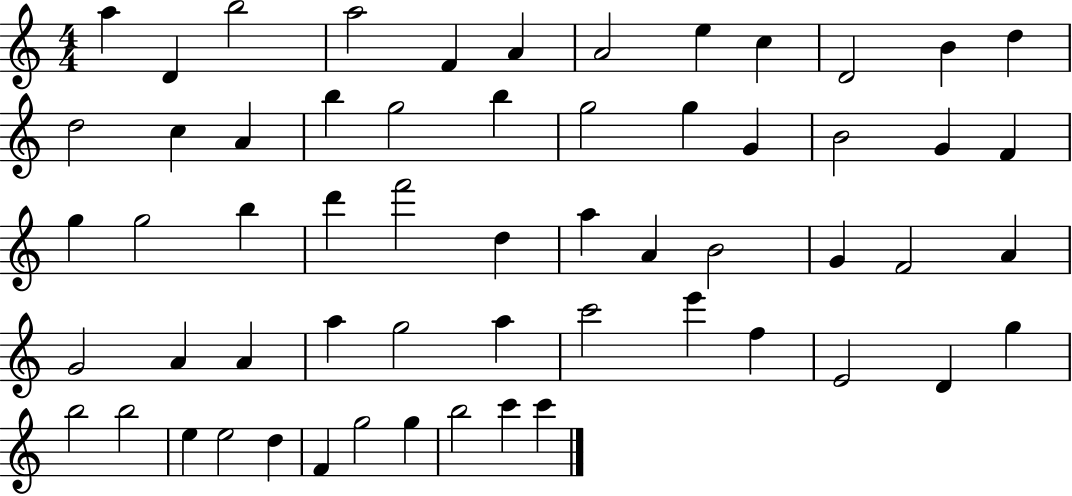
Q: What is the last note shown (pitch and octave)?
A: C6